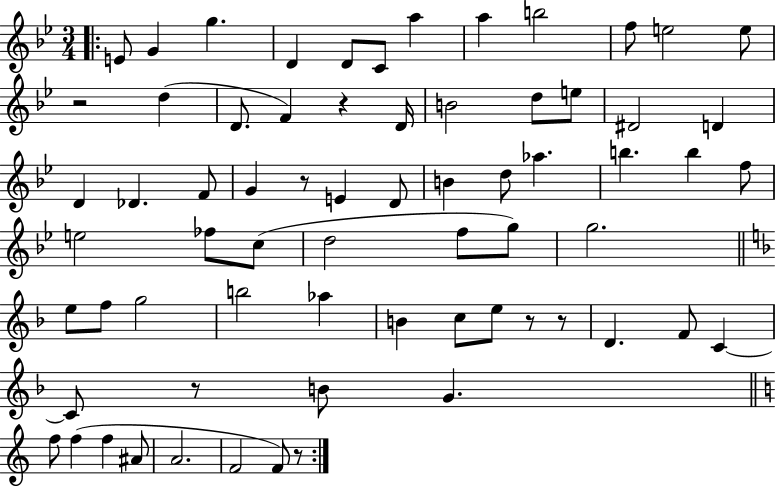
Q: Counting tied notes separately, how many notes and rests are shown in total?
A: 68